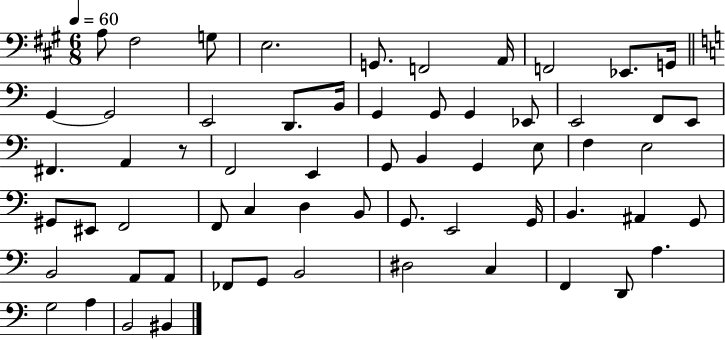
X:1
T:
M:6/8
L:1/8
Q:1/4=60
K:A clef=bass
A, F,4 =G, | E,6 | =G,,3/2 =F,,4 A,,/2 | =F,,4 _E,,3/2 =G,,/2 ||
K:C clef=bass
G,,2- G,,4 | E,,4 D,,3/2 B,,/2 | G,,2 G,, G,,2 _E,, | E,,4 F,, E,, |
^F,,3 A,,2 z | F,,4 E,,2 | G,, B,,2 G,,2 E, | F,2 E,4 |
^G,, ^E,, F,,4 | F,, C,2 D,2 B,, | G,,3/2 E,,4 G,,/2 | B,,3 ^A,,2 G,, |
B,,4 A,, A,, | _F,, G,, B,,4 | ^D,4 C,2 | F,,2 D,, A,3 |
G,4 A,2 | B,,4 ^B,,2 |]